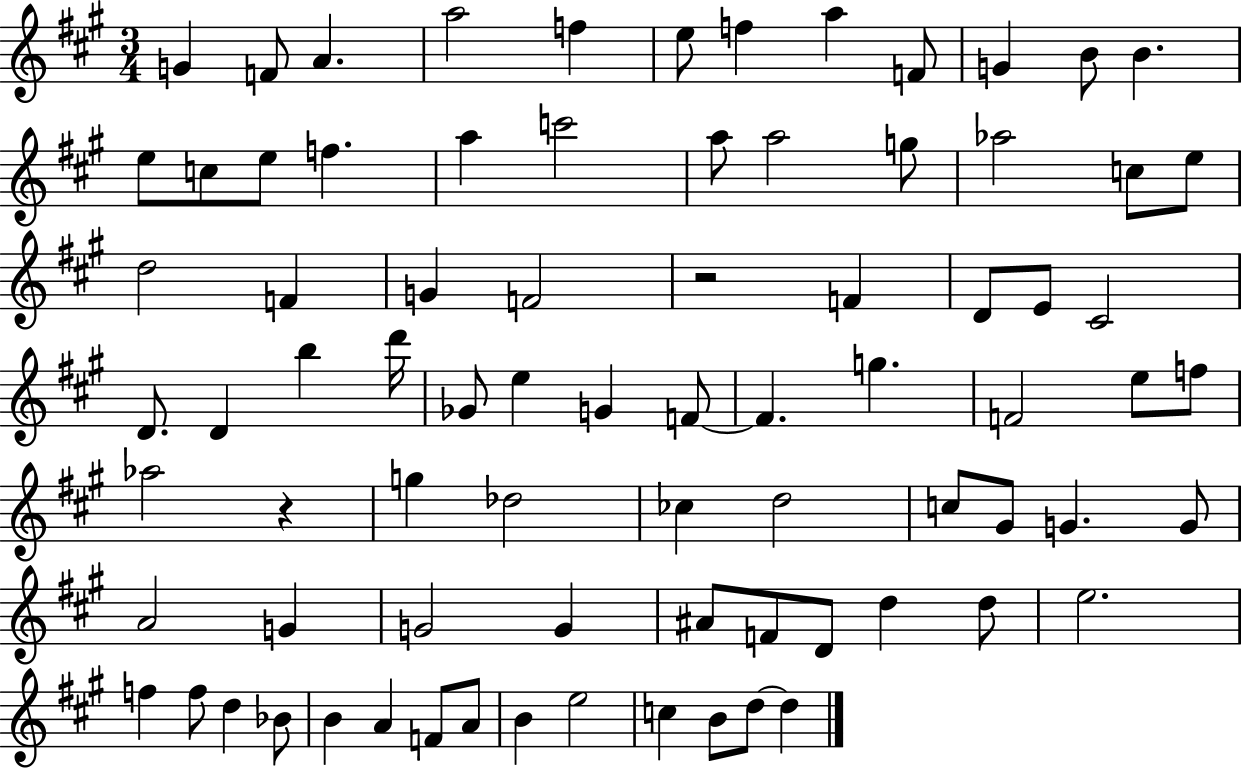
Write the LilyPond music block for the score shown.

{
  \clef treble
  \numericTimeSignature
  \time 3/4
  \key a \major
  g'4 f'8 a'4. | a''2 f''4 | e''8 f''4 a''4 f'8 | g'4 b'8 b'4. | \break e''8 c''8 e''8 f''4. | a''4 c'''2 | a''8 a''2 g''8 | aes''2 c''8 e''8 | \break d''2 f'4 | g'4 f'2 | r2 f'4 | d'8 e'8 cis'2 | \break d'8. d'4 b''4 d'''16 | ges'8 e''4 g'4 f'8~ | f'4. g''4. | f'2 e''8 f''8 | \break aes''2 r4 | g''4 des''2 | ces''4 d''2 | c''8 gis'8 g'4. g'8 | \break a'2 g'4 | g'2 g'4 | ais'8 f'8 d'8 d''4 d''8 | e''2. | \break f''4 f''8 d''4 bes'8 | b'4 a'4 f'8 a'8 | b'4 e''2 | c''4 b'8 d''8~ d''4 | \break \bar "|."
}